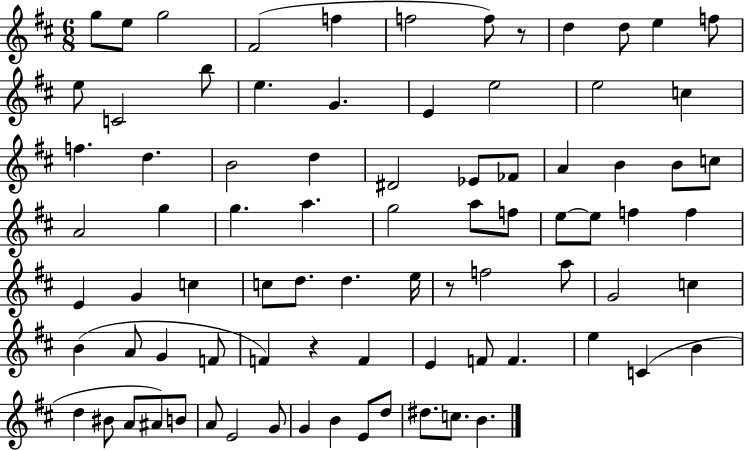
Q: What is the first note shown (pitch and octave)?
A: G5